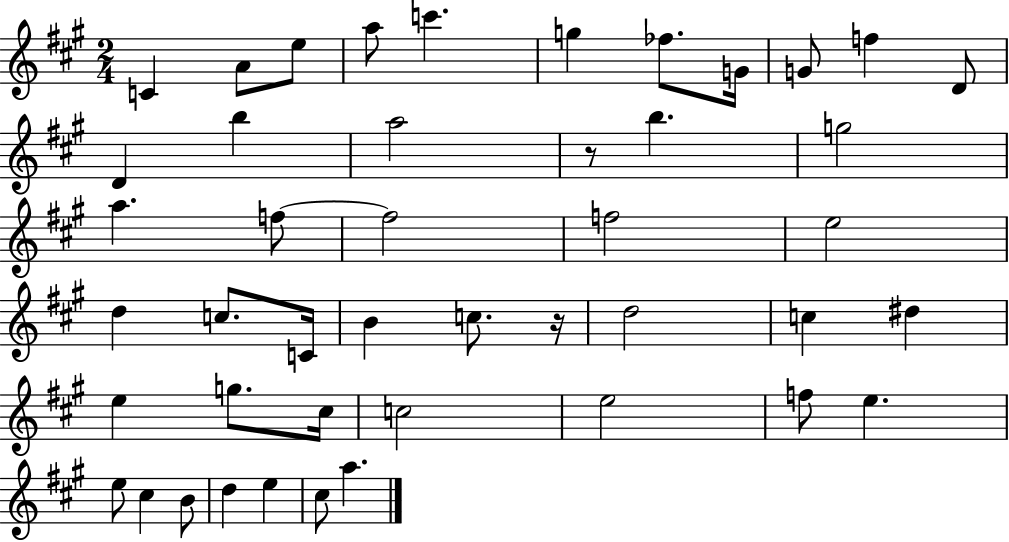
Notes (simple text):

C4/q A4/e E5/e A5/e C6/q. G5/q Fb5/e. G4/s G4/e F5/q D4/e D4/q B5/q A5/h R/e B5/q. G5/h A5/q. F5/e F5/h F5/h E5/h D5/q C5/e. C4/s B4/q C5/e. R/s D5/h C5/q D#5/q E5/q G5/e. C#5/s C5/h E5/h F5/e E5/q. E5/e C#5/q B4/e D5/q E5/q C#5/e A5/q.